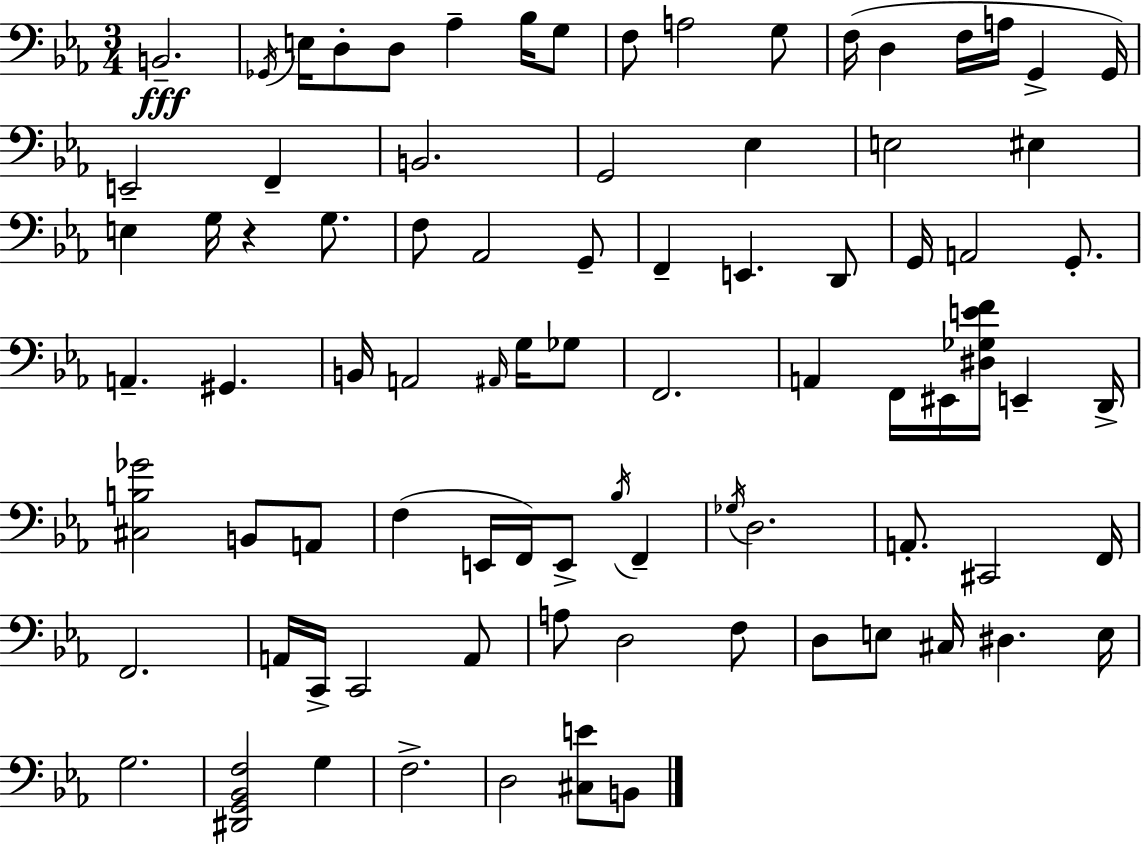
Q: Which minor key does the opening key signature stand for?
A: C minor